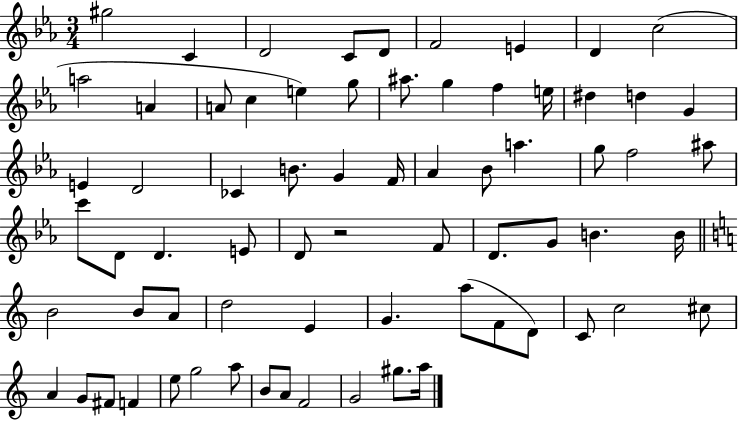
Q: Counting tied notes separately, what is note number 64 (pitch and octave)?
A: B4